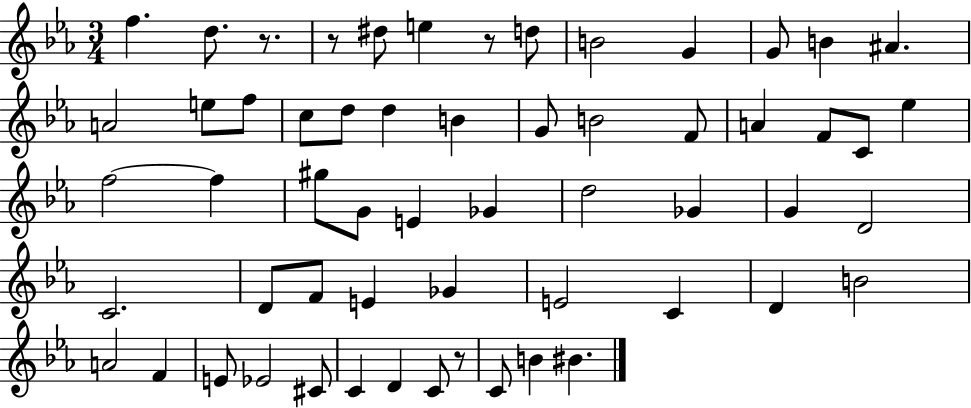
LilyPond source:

{
  \clef treble
  \numericTimeSignature
  \time 3/4
  \key ees \major
  f''4. d''8. r8. | r8 dis''8 e''4 r8 d''8 | b'2 g'4 | g'8 b'4 ais'4. | \break a'2 e''8 f''8 | c''8 d''8 d''4 b'4 | g'8 b'2 f'8 | a'4 f'8 c'8 ees''4 | \break f''2~ f''4 | gis''8 g'8 e'4 ges'4 | d''2 ges'4 | g'4 d'2 | \break c'2. | d'8 f'8 e'4 ges'4 | e'2 c'4 | d'4 b'2 | \break a'2 f'4 | e'8 ees'2 cis'8 | c'4 d'4 c'8 r8 | c'8 b'4 bis'4. | \break \bar "|."
}